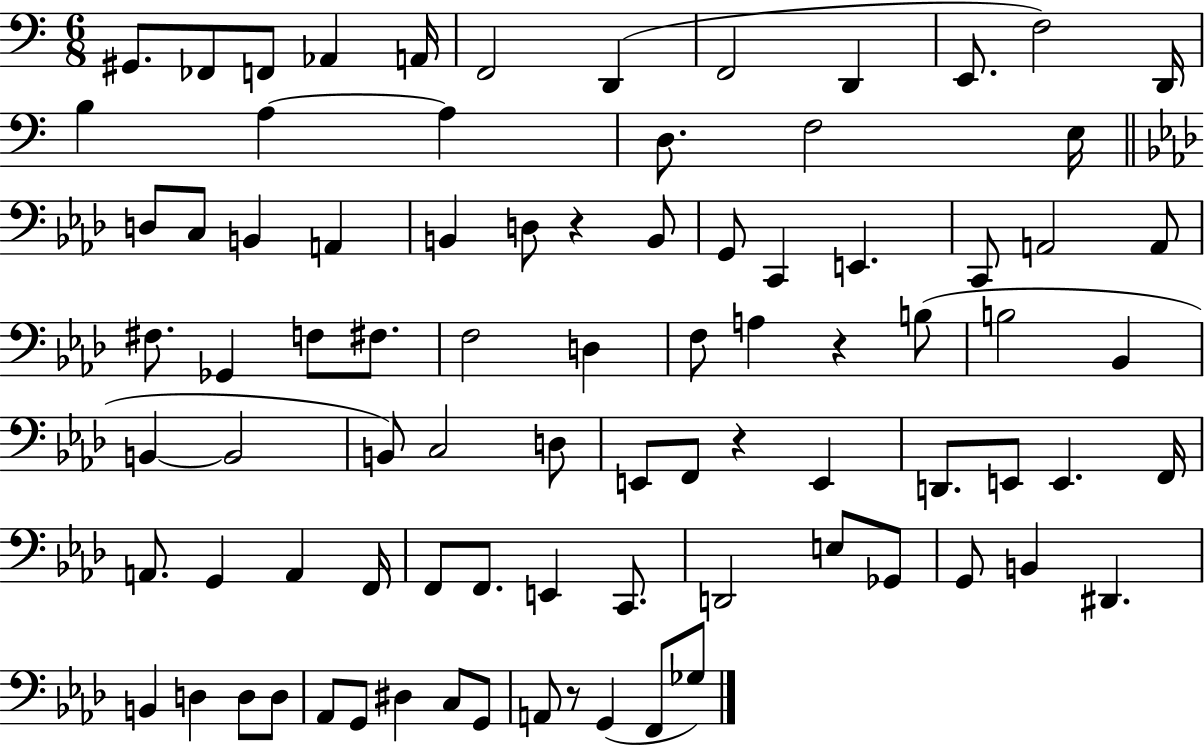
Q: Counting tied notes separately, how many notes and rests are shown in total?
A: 85